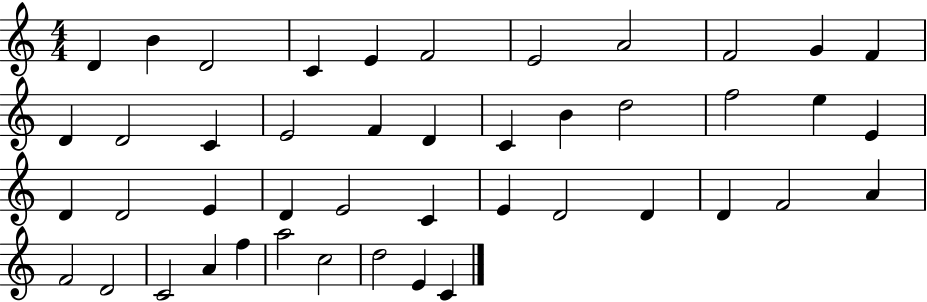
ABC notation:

X:1
T:
M:4/4
L:1/8
K:C
D2 B2 D4 | C2 E2 F4 | E4 A4 | F4 G2 F2 |
D2 D4 C2 | E4 F2 D2 | C2 B2 d4 | f4 e2 E2 |
D2 D4 E2 | D2 E4 C2 | E2 D4 D2 | D2 F4 A2 |
F4 D4 | C4 A2 f2 | a4 c4 | d4 E2 C2 |]